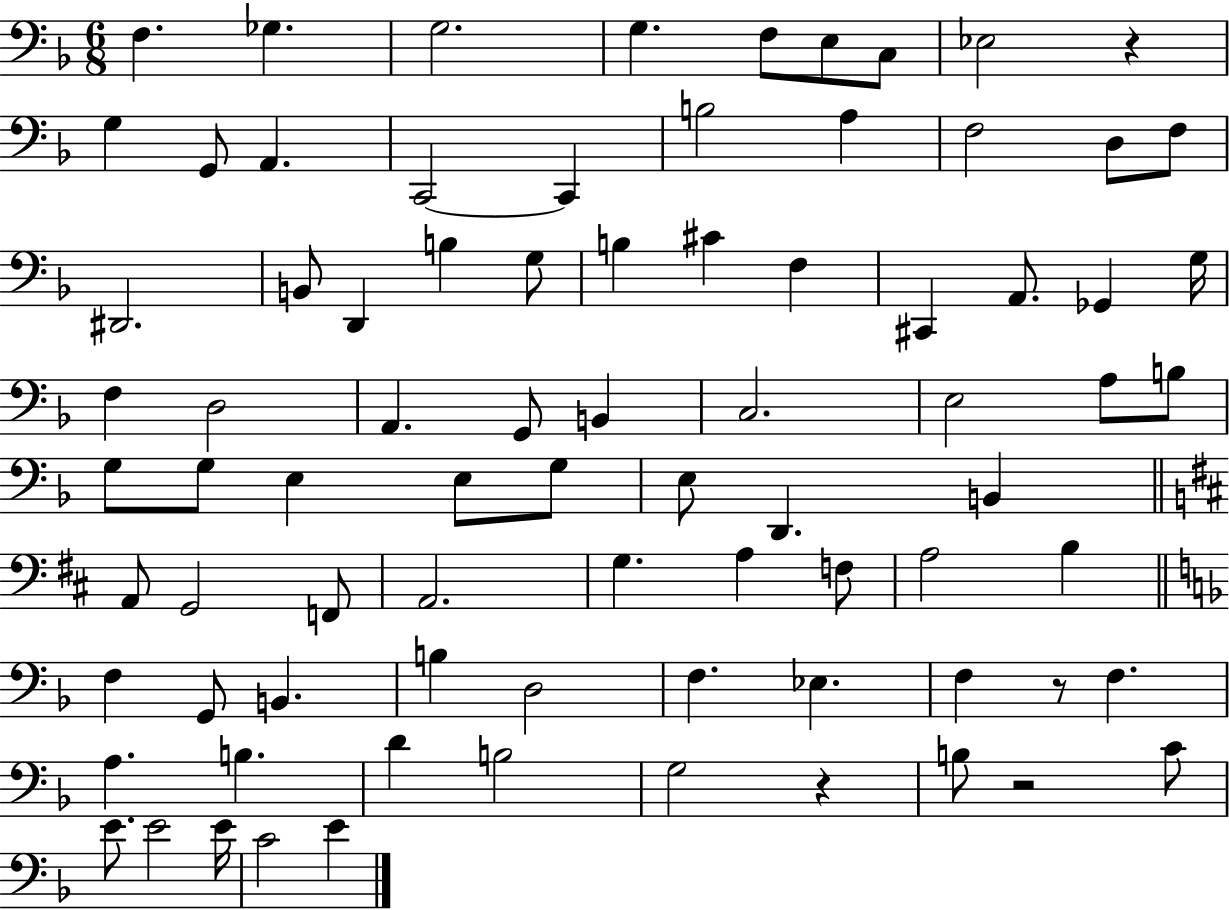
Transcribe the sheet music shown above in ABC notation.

X:1
T:
M:6/8
L:1/8
K:F clef=bass
F,3 _G,3 | G,6 | G,3 F, E, C, | _E,4 z2 |
G,2 G,, A,,3 | C,,4- C,,2 | =B,4 A,2 | F,4 D, F, |
^D,,6 | =B,, D,,2 =B,2 G, | =B,2 ^C2 F,2 | ^C,,2 A,,3/2 _G,,2 =G,/2 |
F,2 D,4 | A,,3 G,, =B,,2 | C,6 | E,4 A, =B, |
G, G, E,2 E, G, | E, D,,3 =B,,2 ||
K:D clef=bass
A,, G,,4 =F,, | A,,6 | G,3 A,2 =F, | A,4 B,2 ||
K:F clef=bass
F,2 G,, =B,,3 | =B,2 D,4 | F,3 _E,3 | F,2 z F,3 |
A,3 =B,3 | D2 =B,4 | G,4 z2 | =B, z4 C |
E3/2 E4 E/2 | C4 E2 |]